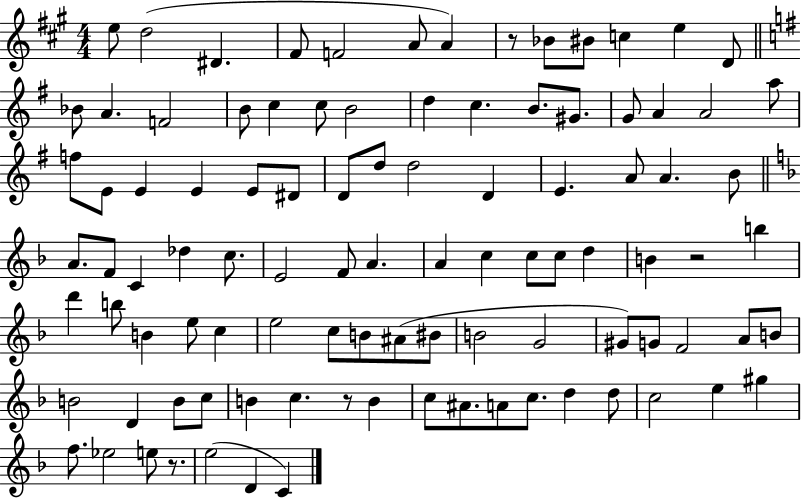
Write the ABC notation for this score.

X:1
T:
M:4/4
L:1/8
K:A
e (d4 ^D3 | F =F4 A A2) | z _B ^B =c2 e2 D ||
K:G
_B A3 =F4 | B c2 c B4 | d2 c3 B3/2 ^G3/2 | G A2 A4 a |
=f E E2 E2 E ^D | D d d4 D2 | E3 A A3 B ||
K:Dm
A3/2 F C2 _d2 c3/2 | E4 F A3 | A2 c2 c c d2 | =B2 z4 =b2 |
d'2 =b =B2 e c2 | e4 c =B (^A ^B | =B4 G4 | ^G) =G F4 A =B |
=B4 D2 =B c | =B2 c3 z =B2 | c ^A3/2 =A c3/2 d2 d | c4 e2 ^g2 |
f3/2 _e4 =e z3/2 | (e4 D2 C2) |]